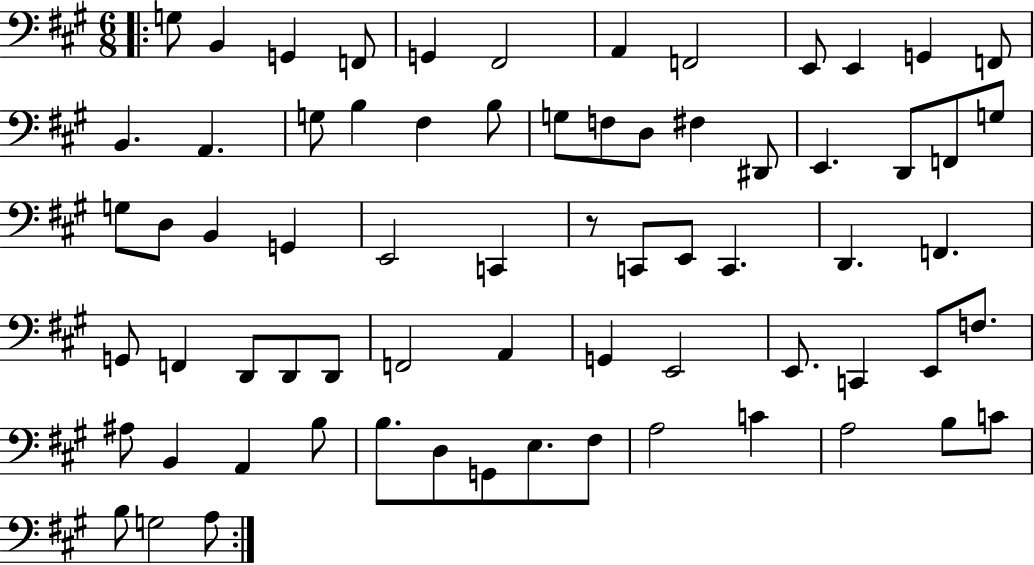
X:1
T:
M:6/8
L:1/8
K:A clef=bass
|: =G, B,,2 =G,,2 =F,, | =G,,2 F,,4 | A,,2 =F,,4 | E,, E,,2 =G,,2 =F,, |
B,,3 A,,3 | =G, B,2 F,2 B, | =G, =F, D, ^F,2 ^D,, | E,,3 D,, =F,, =G, |
=G, D, B,,2 =G,,2 | E,,4 =C,,2 | z =C,, E,, =C,,3 | D,,3 =F,,3 |
=G,, =F,,2 D,, D,, D,, | =F,,4 A,,2 | =G,,2 E,,4 | E,,3/2 =C,,2 E,, =F,3/2 |
^A, B,,2 =A,,2 B, | B,3/2 D, =G,, E,3/2 F, | A,4 =C2 | A,4 B, =C |
B, =G,4 A, :|